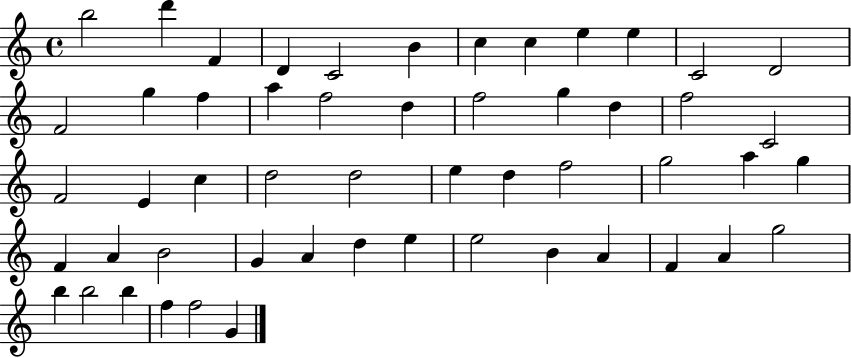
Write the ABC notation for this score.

X:1
T:
M:C
L:1/8
K:C
b4 d'2 F2 | D2 C4 B2 | c2 c2 e2 e2 | C4 D4 |
F4 g2 f2 | a2 f4 d2 | f4 g2 d2 | f4 C4 |
F4 E2 c2 | d4 d4 | e2 d2 f4 | g4 a2 g2 |
F2 A2 B4 | G2 A2 d2 e2 | e4 B2 A2 | F2 A2 g4 |
b2 b4 b2 | f2 f4 G2 |]